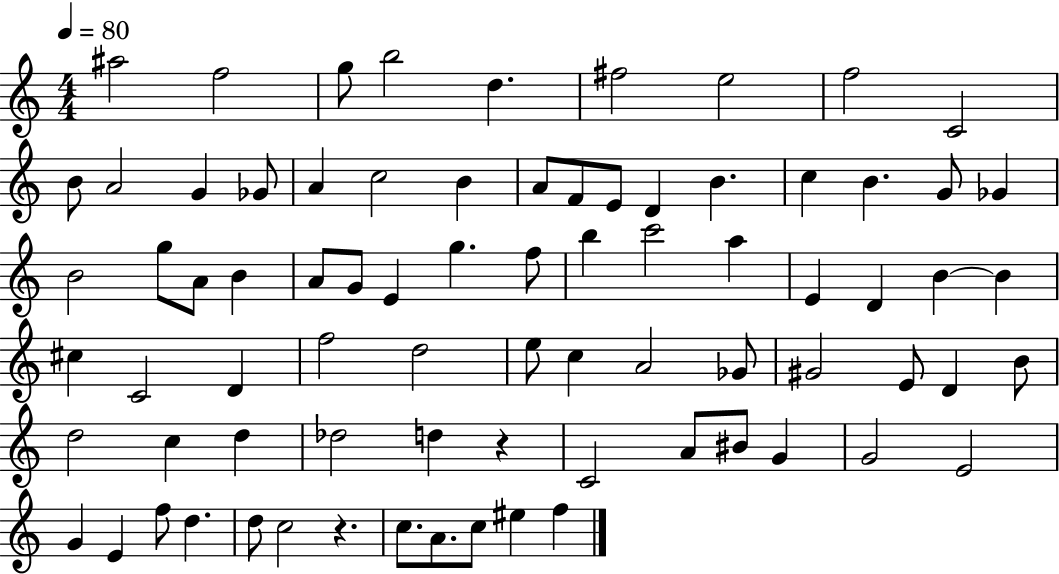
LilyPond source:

{
  \clef treble
  \numericTimeSignature
  \time 4/4
  \key c \major
  \tempo 4 = 80
  ais''2 f''2 | g''8 b''2 d''4. | fis''2 e''2 | f''2 c'2 | \break b'8 a'2 g'4 ges'8 | a'4 c''2 b'4 | a'8 f'8 e'8 d'4 b'4. | c''4 b'4. g'8 ges'4 | \break b'2 g''8 a'8 b'4 | a'8 g'8 e'4 g''4. f''8 | b''4 c'''2 a''4 | e'4 d'4 b'4~ b'4 | \break cis''4 c'2 d'4 | f''2 d''2 | e''8 c''4 a'2 ges'8 | gis'2 e'8 d'4 b'8 | \break d''2 c''4 d''4 | des''2 d''4 r4 | c'2 a'8 bis'8 g'4 | g'2 e'2 | \break g'4 e'4 f''8 d''4. | d''8 c''2 r4. | c''8. a'8. c''8 eis''4 f''4 | \bar "|."
}